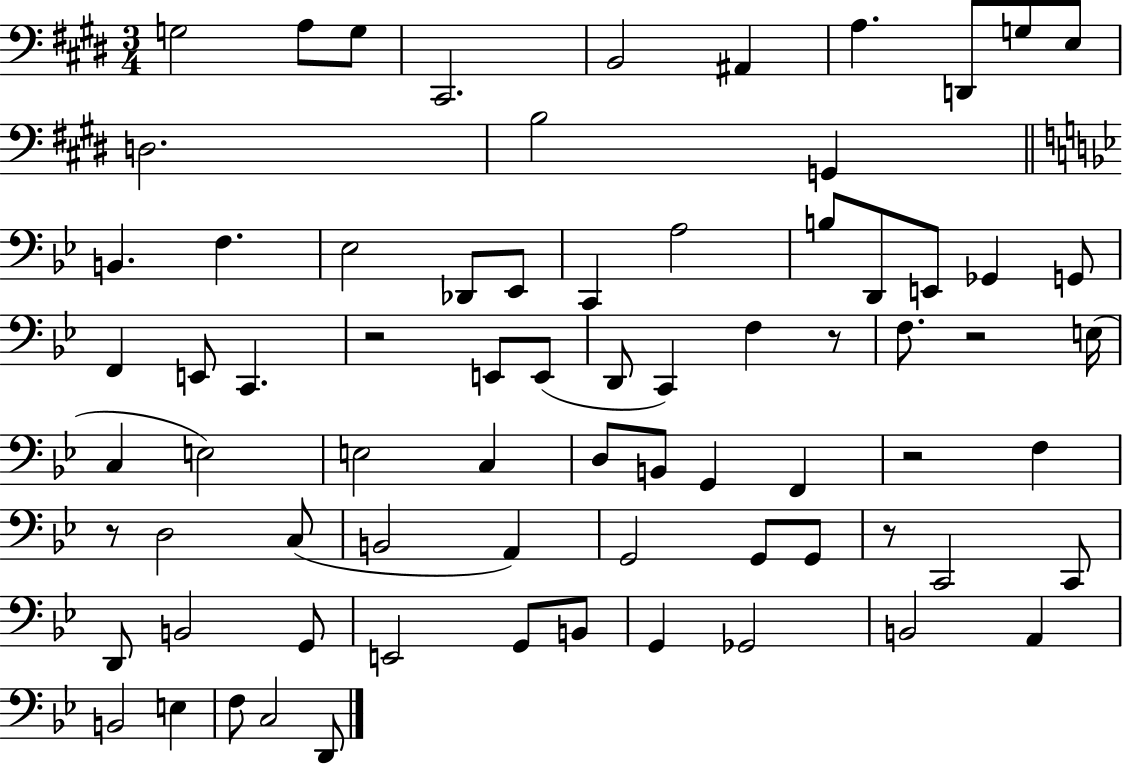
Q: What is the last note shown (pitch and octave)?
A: D2